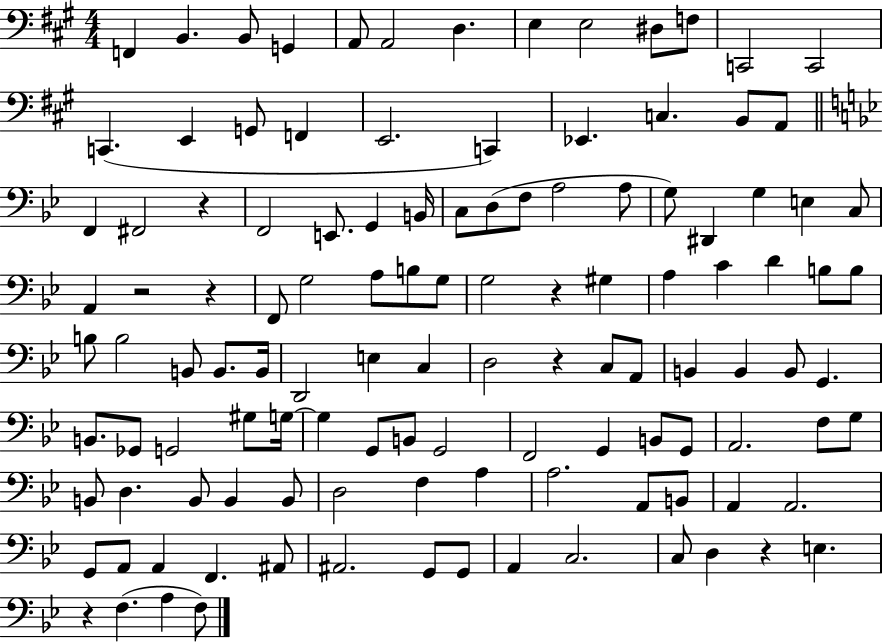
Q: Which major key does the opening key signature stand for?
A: A major